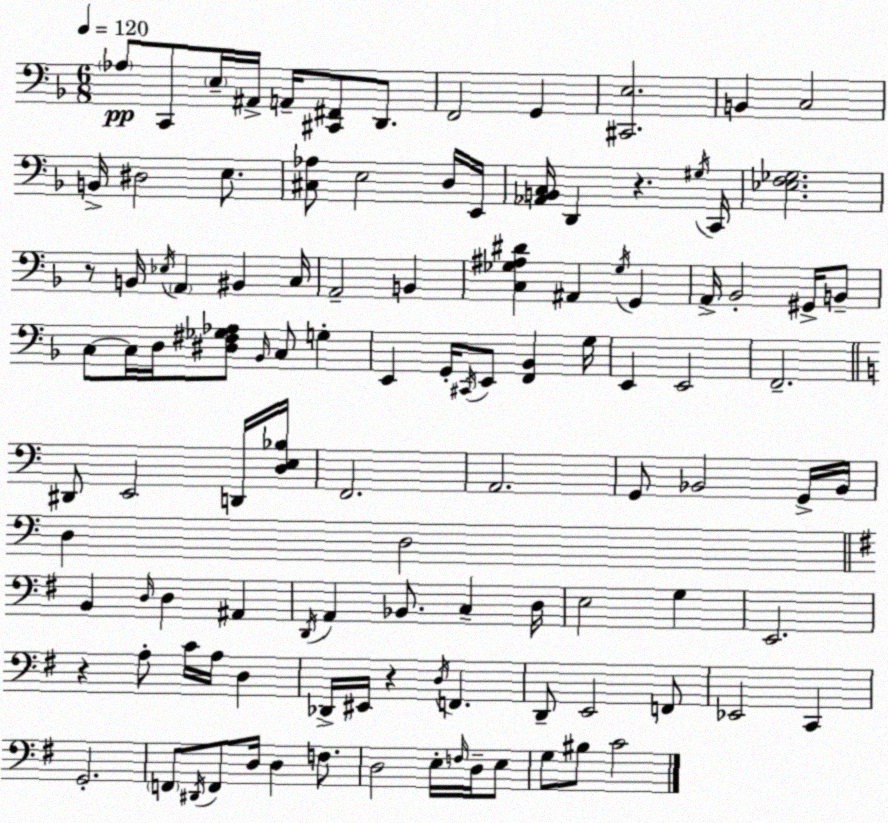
X:1
T:
M:6/8
L:1/8
Q:1/4=120
K:Dm clef=bass
!pp!_A, C,, !tenuto!E,/2 !accent!^A,,/2 !tenuto!=A,,/2 [^C,,^F,,] D,,3/2 | F,,4 G,,2 | [^C,,E,]6 | =B,,2 C,4 |
!accent!=B,,/2 ^D,4 E,3/2 | [^C,_A,] E,4 D,/2 E,,/2 | [_A,,=B,,C,]/2 D,,2 z3 {/^G,/2} C,,/2 | [_E,F,_G,]6 |
z =B,,/2 {/_E,/2} A,,2 ^B,,2 C,/2 | !tenuto!A,,4 =B,,2 | [C,_G,^A,^D]2 ^A,,2 {/_G,/2} =G,,2 | !accent!A,,/2 .B,,4 !accent!^G,,/2 !tenuto!=B,, |
C,- C,/2 D,/2 [^D,^F,_G,_A,] {B,,/2} C, .=G,2 | E,,2 .G,,/2 {/^C,,/2} E,, [F,,B,,]2 G,/2 | E,,2 E,,4 | !tenuto!F,,6 ||
K:Am clef=bass
^D,, E,,4 =D,,/2 [=D,E,_B,]/2 | F,,6 | A,,6 | G,, _B,,4 !accent!G,,/2 _B,,/2 |
D,2 D,4 ||
K:G clef=bass
B,,2 {D,/2} D,2 ^A,,2 | {/D,,/2} A,,2 _B,,3/2 !tenuto!C,2 D,/2 | E,4 G,2 | E,,6 |
z2 .A, C/2 A,/2 D,2 | !accent!_D,,/2 ^E,,/2 z2 {/=D,/2} =F,,3 | !tenuto!D,, E,,4 =F,, | _E,,4 C,,2 |
.G,,6 | =F,, {/^D,,/2} =F,, =D,/2 =D,2 =F,3/2 | D,4 .E,/2 {=F,/2} !tenuto!D,/2 E, | G, ^B, C4 |]